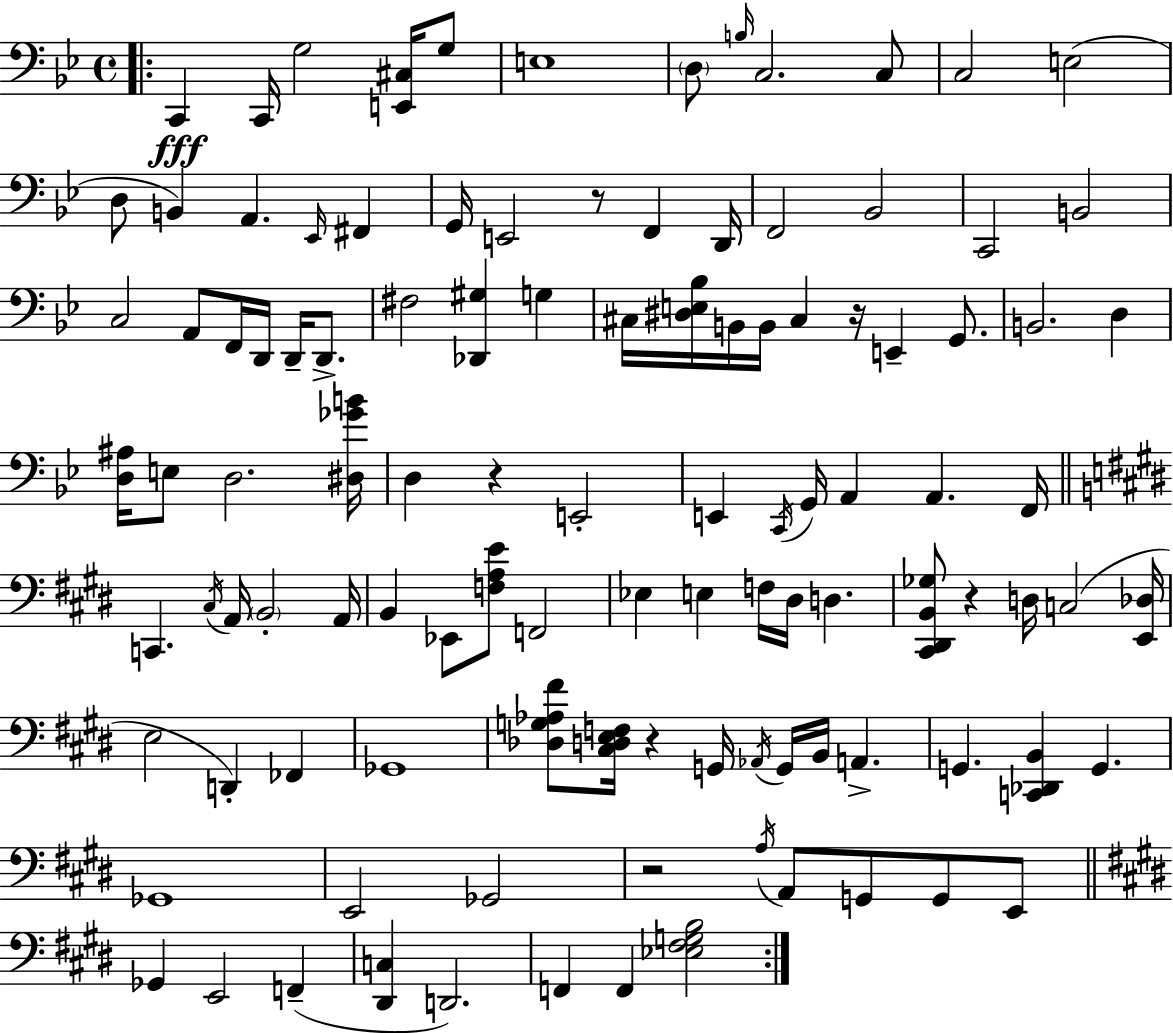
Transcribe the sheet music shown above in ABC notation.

X:1
T:
M:C
L:1/8
K:Gm clef=bass
|: !fff!C,,2 C,,/2 G,4 [=E,,^C,]/2 G, | =E,8 | D, {=B,/2} C,6 C, | C,4 (=E,4 |
D, =B,,2) A,,3 {E,,/2} ^F,,2 | G,,/2 =E,,4 z F,,2 D,,/2 | F,,4 B,,4 | C,,4 =B,,4 |
C,4 A,, F,,/2 D,,/2 !tenuto!D,,/2 !accent!D,,3/2 | ^F,4 [_D,,^G,]2 =G,2 | ^C,/2 [^D,=E,B,]/2 =B,,/2 =B,,/2 ^C,2 z/2 !tenuto!=E,,2 G,,3/2 | =B,,6 D,2 |
[D,^A,]/2 =E, D,6 [^D,_G=B]/2 | D,2 z2 .=E,,4 | =E,,2 {/C,,/2} G,,/2 A,,2 A,,3 F,,/2 ||
K:E clef=bass
=C,,3 {/^C,/2} A,,/2 .B,,4 A,,/2 | B,,2 _E,, [=F,A,=E] =F,,4 | _E,2 =E,2 =F,/2 D,/2 =D,3 | [C,,D,,B,,_G,] z2 =D,/2 (=C,4 [E,,_D,]/2 |
E,4 .=D,,2) _F,,2 | _G,,8 | [_D,=G,_A,F] [C,=D,E,=F,]/2 z2 =G,,/2 {/_A,,/2} =G,,/2 B,,/2 !accent!=A,,3 | =G,,3 [=C,,_D,,B,,]2 =G,,3 |
_G,,8 | E,,4 _G,,4 | z4 {/A,/2} A,, =G,, =G,, E,, ||
K:E clef=bass
_G,,2 E,,4 (!tenuto!=F,,2 | [D,,=C,]2 =D,,6) | =F,,2 =F,,2 [_E,^F,=G,B,]4 :|